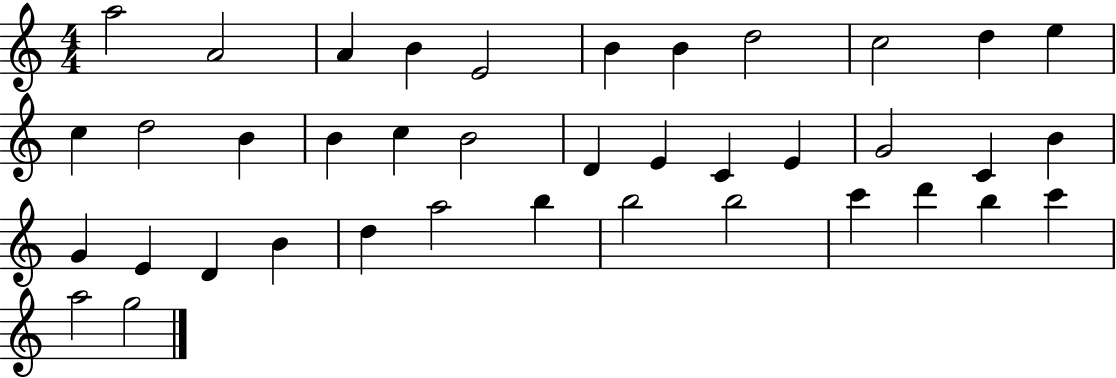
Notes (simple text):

A5/h A4/h A4/q B4/q E4/h B4/q B4/q D5/h C5/h D5/q E5/q C5/q D5/h B4/q B4/q C5/q B4/h D4/q E4/q C4/q E4/q G4/h C4/q B4/q G4/q E4/q D4/q B4/q D5/q A5/h B5/q B5/h B5/h C6/q D6/q B5/q C6/q A5/h G5/h